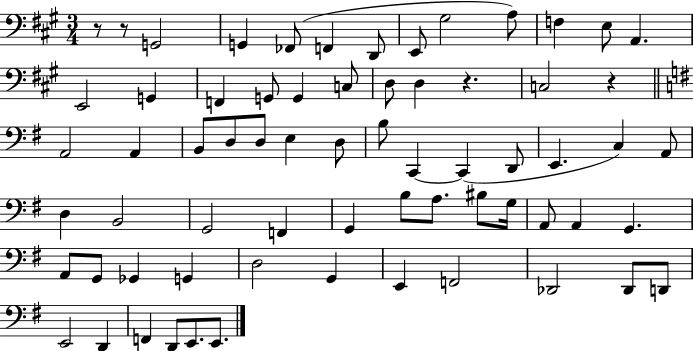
X:1
T:
M:3/4
L:1/8
K:A clef=bass
z z =G,,4 | =G,,2 (_F,, =F,,2 D,, | E,, G,4 A,) | =F,2 E, A,,3 |
E,,4 =G,,2 | =F,,2 =G,, =G,,2 =C, | D, D,2 z3 | =C,4 z2 ||
K:Em clef=bass
A,,4 A,,2 | B,, D, D, E,2 D, | B, C,,2- (C,,2 D,, | E,,3 C,2) A,, |
D,2 B,,4 | G,,4 =F,,2 | G,,2 B, A,3/2 ^B, G,/2 | A,, A,,2 G,,3 |
A,, G,, _G,,2 =G,,2 | D,4 G,,2 | E,,2 =F,,4 | _D,,4 _D,, =D,, |
E,,4 D,,2 | =F,,2 D,, E,,3/2 E,,3/2 |]